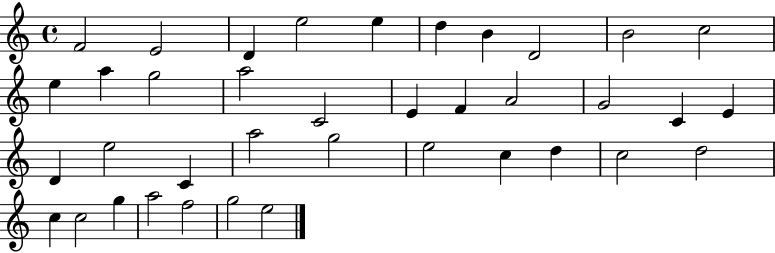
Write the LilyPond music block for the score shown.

{
  \clef treble
  \time 4/4
  \defaultTimeSignature
  \key c \major
  f'2 e'2 | d'4 e''2 e''4 | d''4 b'4 d'2 | b'2 c''2 | \break e''4 a''4 g''2 | a''2 c'2 | e'4 f'4 a'2 | g'2 c'4 e'4 | \break d'4 e''2 c'4 | a''2 g''2 | e''2 c''4 d''4 | c''2 d''2 | \break c''4 c''2 g''4 | a''2 f''2 | g''2 e''2 | \bar "|."
}